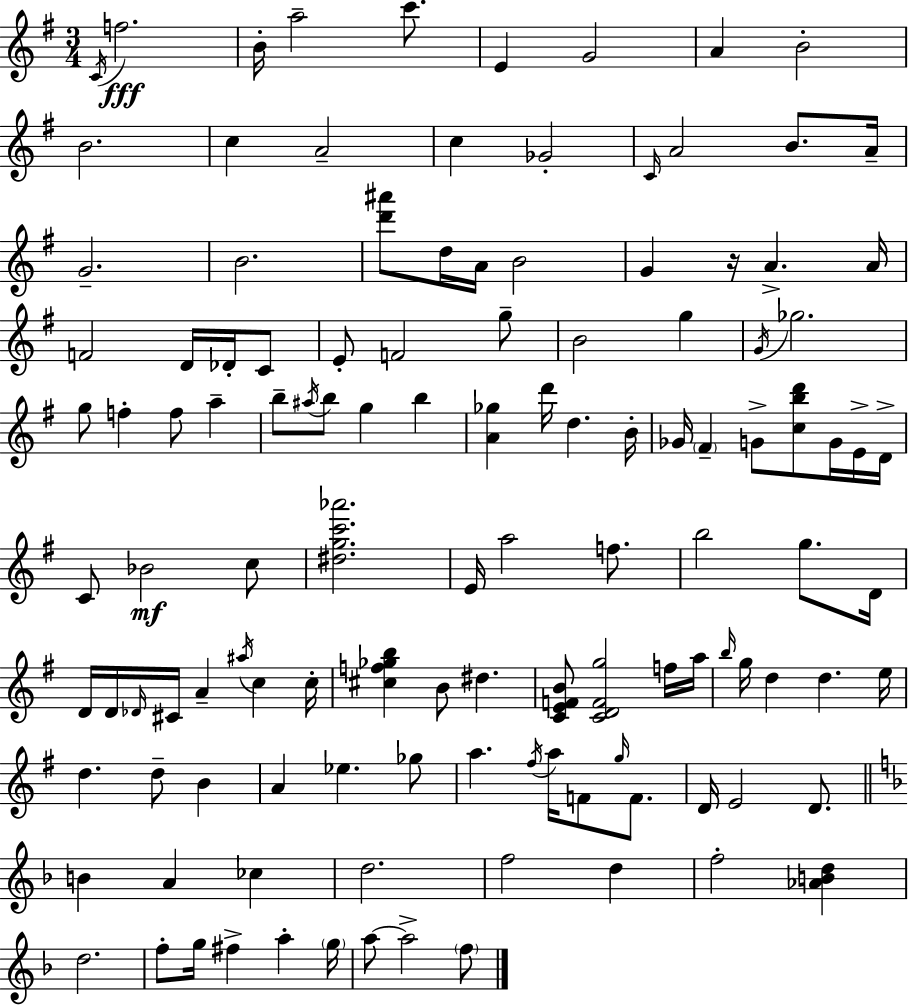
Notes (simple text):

{C4/s} F5/h. B4/s A5/h C6/e. E4/q G4/h A4/q B4/h B4/h. C5/q A4/h C5/q Gb4/h {C4/s} A4/h B4/e. A4/s G4/h. B4/h. [D6,A#6]/e D5/s A4/s B4/h G4/q R/s A4/q. A4/s F4/h D4/s Db4/s C4/e E4/e F4/h G5/e B4/h G5/q {G4/s} Gb5/h. G5/e F5/q F5/e A5/q B5/e {A#5/s} B5/e G5/q B5/q [A4,Gb5]/q D6/s D5/q. B4/s Gb4/s F#4/q G4/e [C5,B5,D6]/e G4/s E4/s D4/s C4/e Bb4/h C5/e [D#5,G5,C6,Ab6]/h. E4/s A5/h F5/e. B5/h G5/e. D4/s D4/s D4/s {Db4/s} C#4/s A4/q {A#5/s} C5/q C5/s [C#5,F5,Gb5,B5]/q B4/e D#5/q. [C4,E4,F4,B4]/e [C4,D4,F4,G5]/h F5/s A5/s {B5/s} G5/s D5/q D5/q. E5/s D5/q. D5/e B4/q A4/q Eb5/q. Gb5/e A5/q. {F#5/s} A5/s F4/e {G5/s} F4/e. D4/s E4/h D4/e. B4/q A4/q Cb5/q D5/h. F5/h D5/q F5/h [Ab4,B4,D5]/q D5/h. F5/e G5/s F#5/q A5/q G5/s A5/e A5/h F5/e